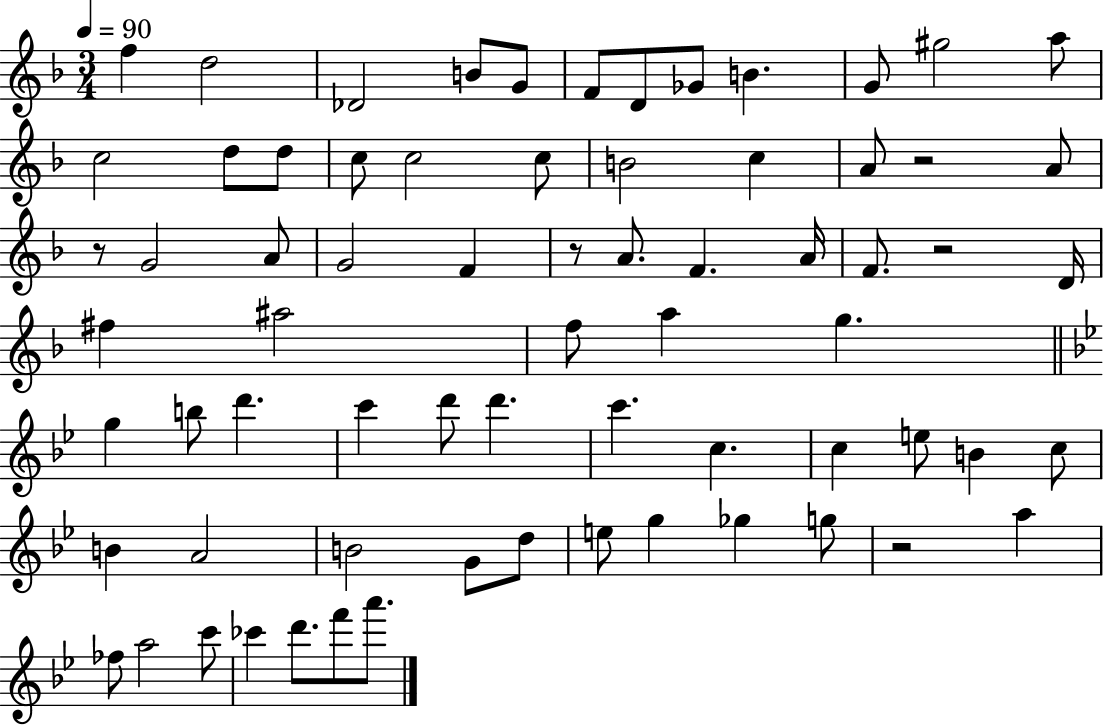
F5/q D5/h Db4/h B4/e G4/e F4/e D4/e Gb4/e B4/q. G4/e G#5/h A5/e C5/h D5/e D5/e C5/e C5/h C5/e B4/h C5/q A4/e R/h A4/e R/e G4/h A4/e G4/h F4/q R/e A4/e. F4/q. A4/s F4/e. R/h D4/s F#5/q A#5/h F5/e A5/q G5/q. G5/q B5/e D6/q. C6/q D6/e D6/q. C6/q. C5/q. C5/q E5/e B4/q C5/e B4/q A4/h B4/h G4/e D5/e E5/e G5/q Gb5/q G5/e R/h A5/q Fb5/e A5/h C6/e Cb6/q D6/e. F6/e A6/e.